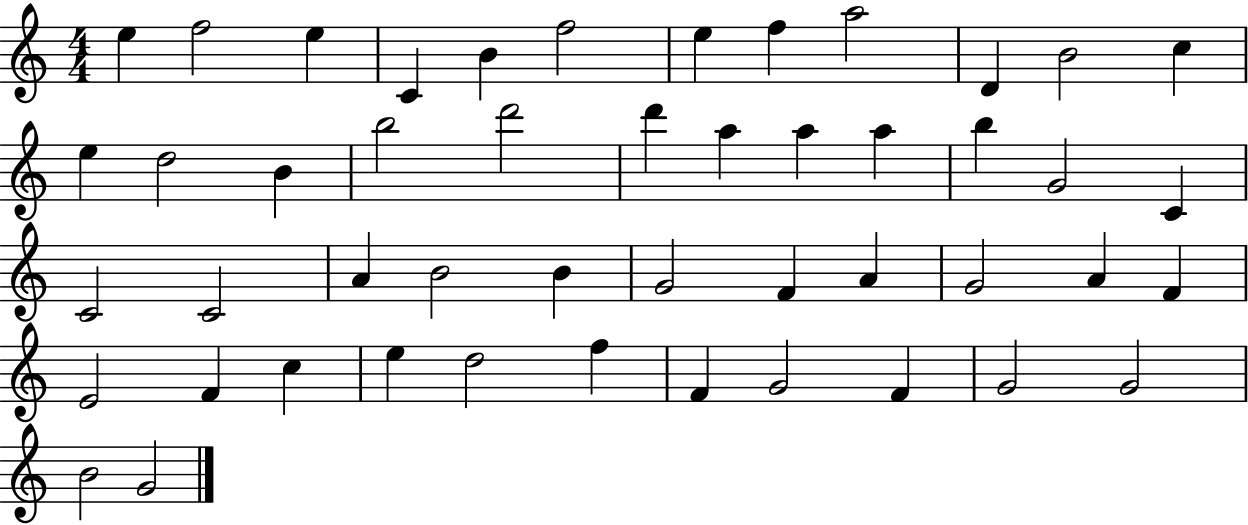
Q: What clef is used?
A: treble